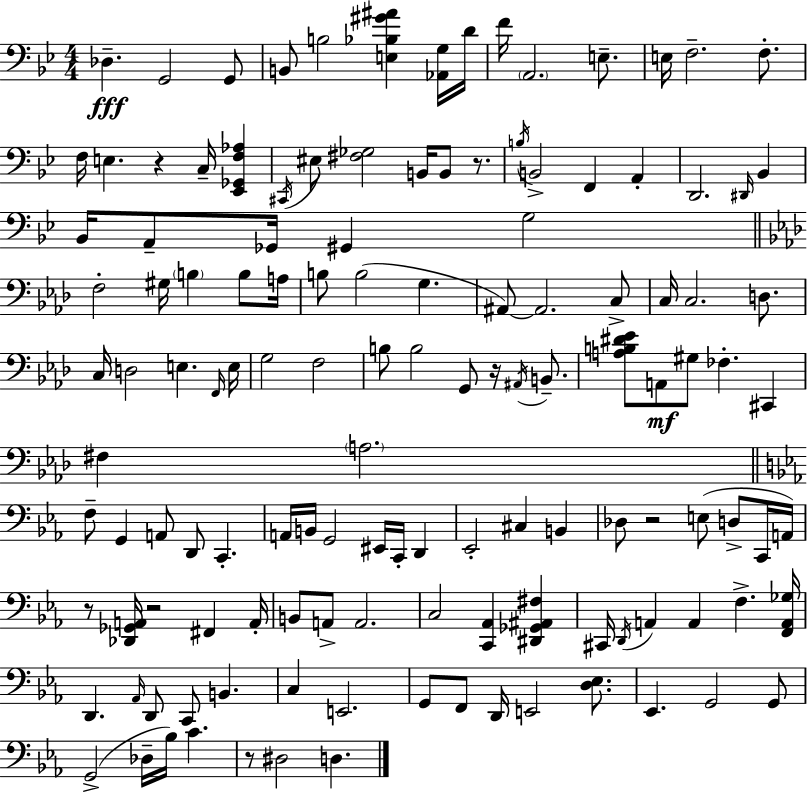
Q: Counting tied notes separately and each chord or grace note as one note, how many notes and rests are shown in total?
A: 130